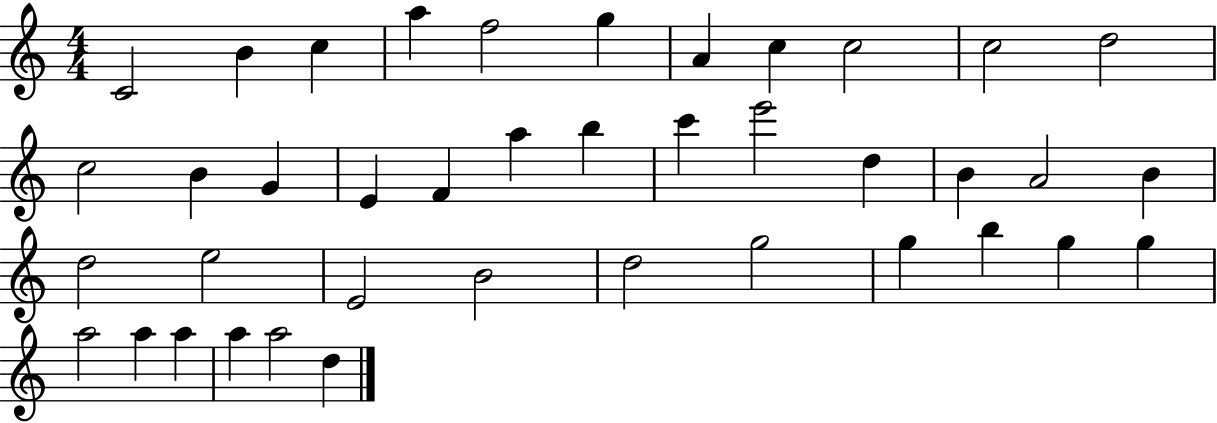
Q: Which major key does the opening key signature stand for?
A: C major